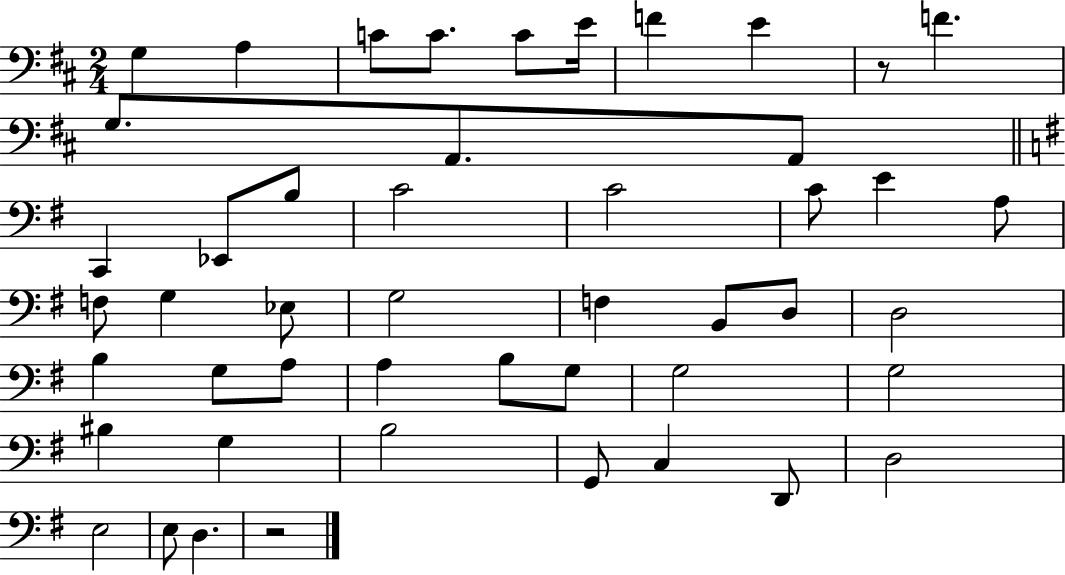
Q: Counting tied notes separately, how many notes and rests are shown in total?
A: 48